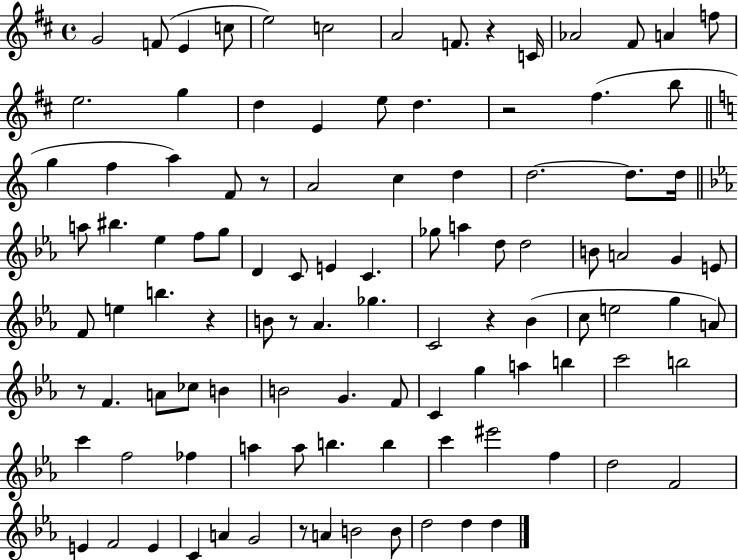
G4/h F4/e E4/q C5/e E5/h C5/h A4/h F4/e. R/q C4/s Ab4/h F#4/e A4/q F5/e E5/h. G5/q D5/q E4/q E5/e D5/q. R/h F#5/q. B5/e G5/q F5/q A5/q F4/e R/e A4/h C5/q D5/q D5/h. D5/e. D5/s A5/e B#5/q. Eb5/q F5/e G5/e D4/q C4/e E4/q C4/q. Gb5/e A5/q D5/e D5/h B4/e A4/h G4/q E4/e F4/e E5/q B5/q. R/q B4/e R/e Ab4/q. Gb5/q. C4/h R/q Bb4/q C5/e E5/h G5/q A4/e R/e F4/q. A4/e Cb5/e B4/q B4/h G4/q. F4/e C4/q G5/q A5/q B5/q C6/h B5/h C6/q F5/h Fb5/q A5/q A5/e B5/q. B5/q C6/q E#6/h F5/q D5/h F4/h E4/q F4/h E4/q C4/q A4/q G4/h R/e A4/q B4/h B4/e D5/h D5/q D5/q